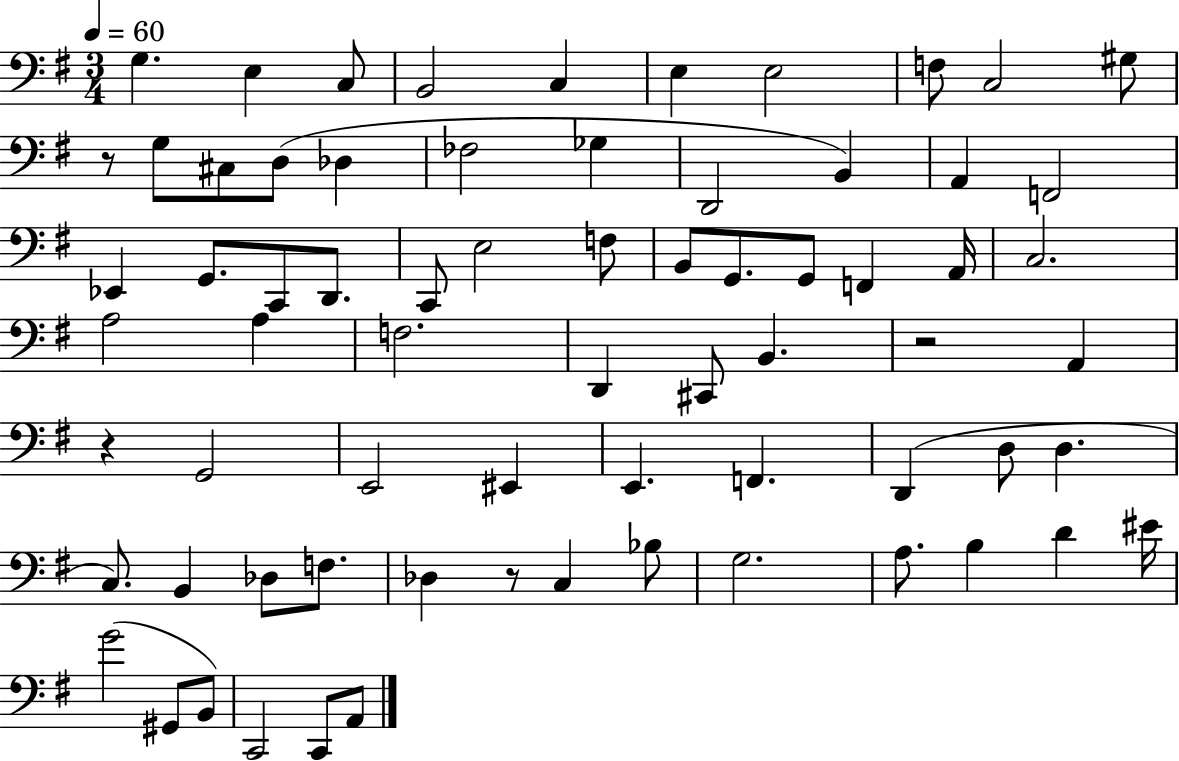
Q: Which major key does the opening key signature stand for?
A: G major